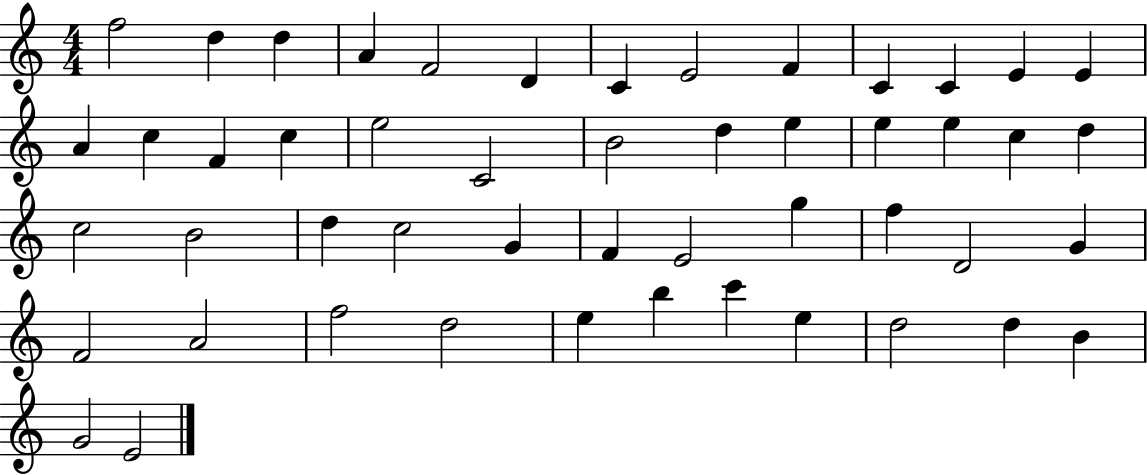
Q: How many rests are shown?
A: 0